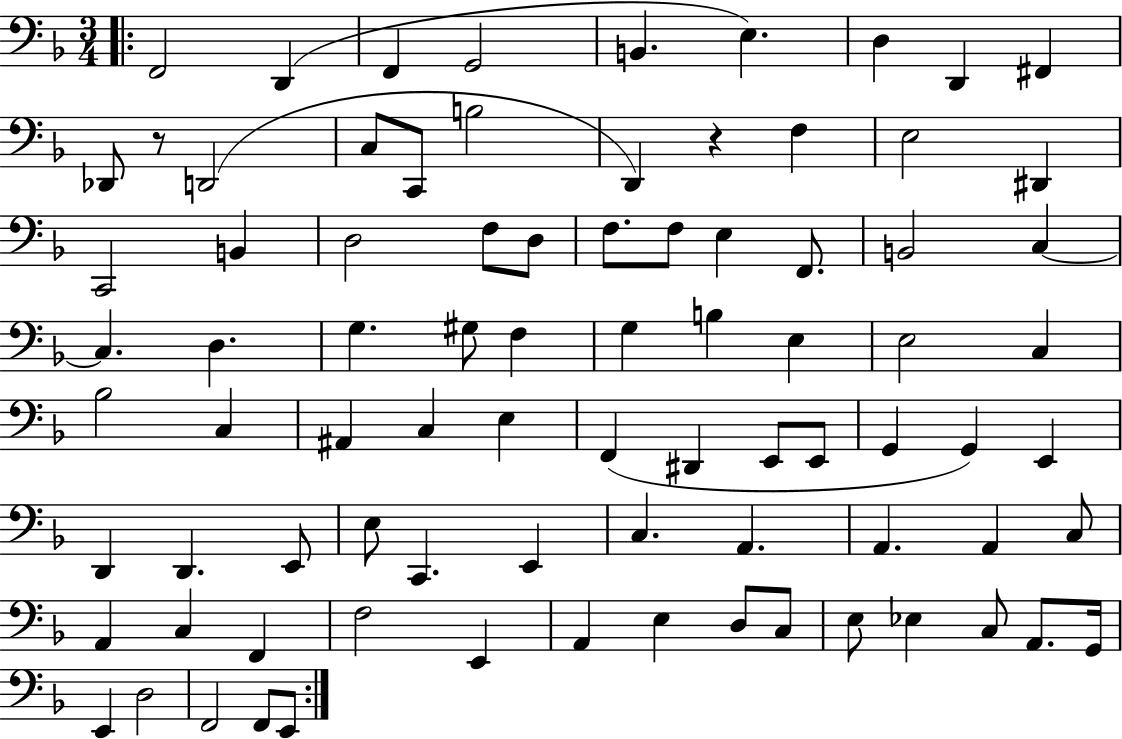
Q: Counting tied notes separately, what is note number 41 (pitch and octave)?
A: C3